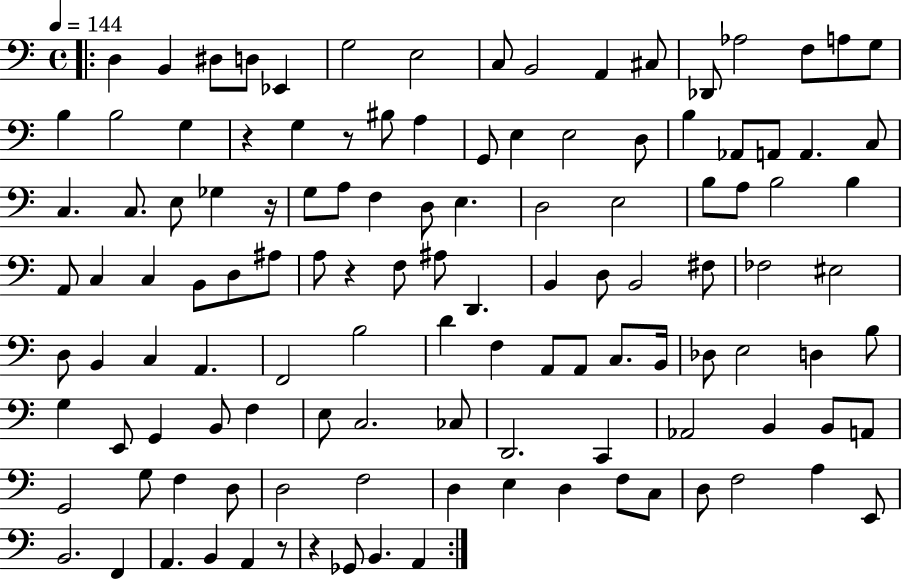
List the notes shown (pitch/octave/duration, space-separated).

D3/q B2/q D#3/e D3/e Eb2/q G3/h E3/h C3/e B2/h A2/q C#3/e Db2/e Ab3/h F3/e A3/e G3/e B3/q B3/h G3/q R/q G3/q R/e B#3/e A3/q G2/e E3/q E3/h D3/e B3/q Ab2/e A2/e A2/q. C3/e C3/q. C3/e. E3/e Gb3/q R/s G3/e A3/e F3/q D3/e E3/q. D3/h E3/h B3/e A3/e B3/h B3/q A2/e C3/q C3/q B2/e D3/e A#3/e A3/e R/q F3/e A#3/e D2/q. B2/q D3/e B2/h F#3/e Fb3/h E#3/h D3/e B2/q C3/q A2/q. F2/h B3/h D4/q F3/q A2/e A2/e C3/e. B2/s Db3/e E3/h D3/q B3/e G3/q E2/e G2/q B2/e F3/q E3/e C3/h. Cb3/e D2/h. C2/q Ab2/h B2/q B2/e A2/e G2/h G3/e F3/q D3/e D3/h F3/h D3/q E3/q D3/q F3/e C3/e D3/e F3/h A3/q E2/e B2/h. F2/q A2/q. B2/q A2/q R/e R/q Gb2/e B2/q. A2/q